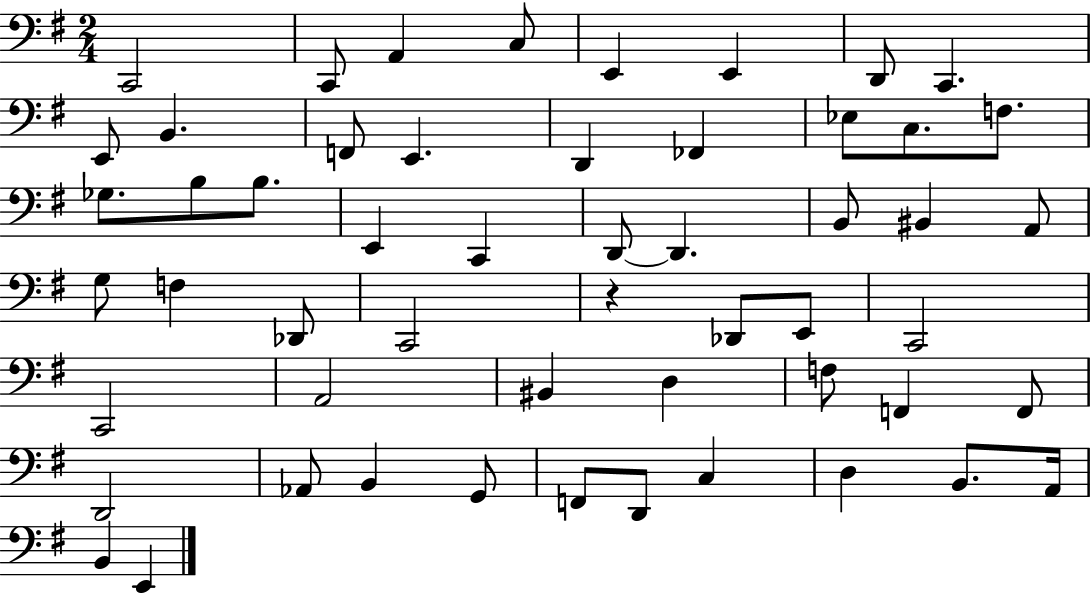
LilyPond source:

{
  \clef bass
  \numericTimeSignature
  \time 2/4
  \key g \major
  c,2 | c,8 a,4 c8 | e,4 e,4 | d,8 c,4. | \break e,8 b,4. | f,8 e,4. | d,4 fes,4 | ees8 c8. f8. | \break ges8. b8 b8. | e,4 c,4 | d,8~ d,4. | b,8 bis,4 a,8 | \break g8 f4 des,8 | c,2 | r4 des,8 e,8 | c,2 | \break c,2 | a,2 | bis,4 d4 | f8 f,4 f,8 | \break d,2 | aes,8 b,4 g,8 | f,8 d,8 c4 | d4 b,8. a,16 | \break b,4 e,4 | \bar "|."
}